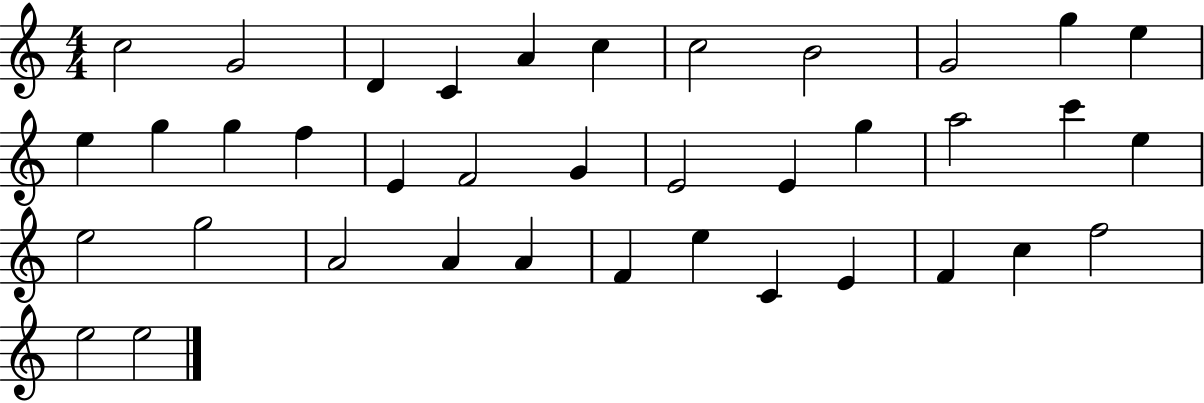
{
  \clef treble
  \numericTimeSignature
  \time 4/4
  \key c \major
  c''2 g'2 | d'4 c'4 a'4 c''4 | c''2 b'2 | g'2 g''4 e''4 | \break e''4 g''4 g''4 f''4 | e'4 f'2 g'4 | e'2 e'4 g''4 | a''2 c'''4 e''4 | \break e''2 g''2 | a'2 a'4 a'4 | f'4 e''4 c'4 e'4 | f'4 c''4 f''2 | \break e''2 e''2 | \bar "|."
}